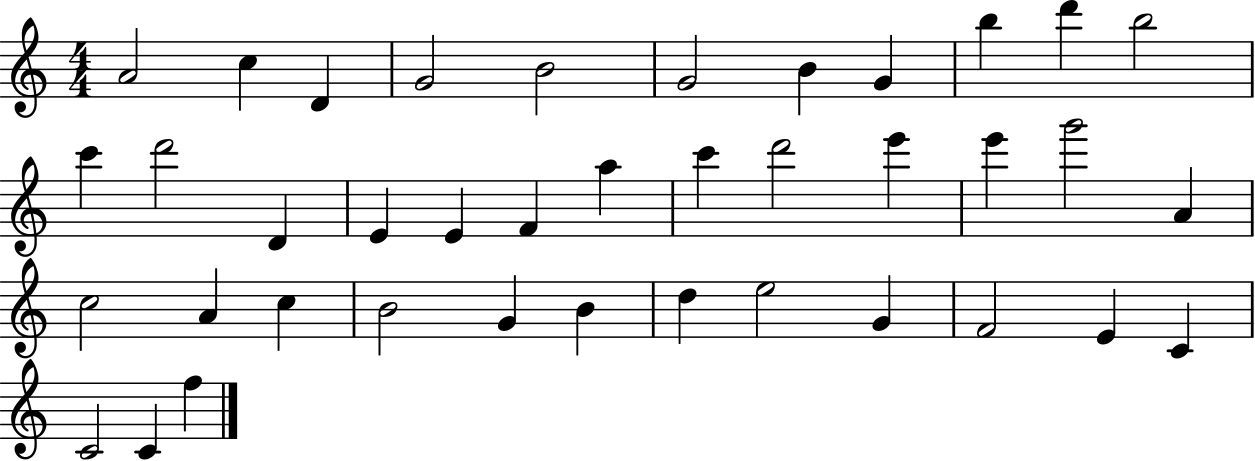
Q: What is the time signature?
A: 4/4